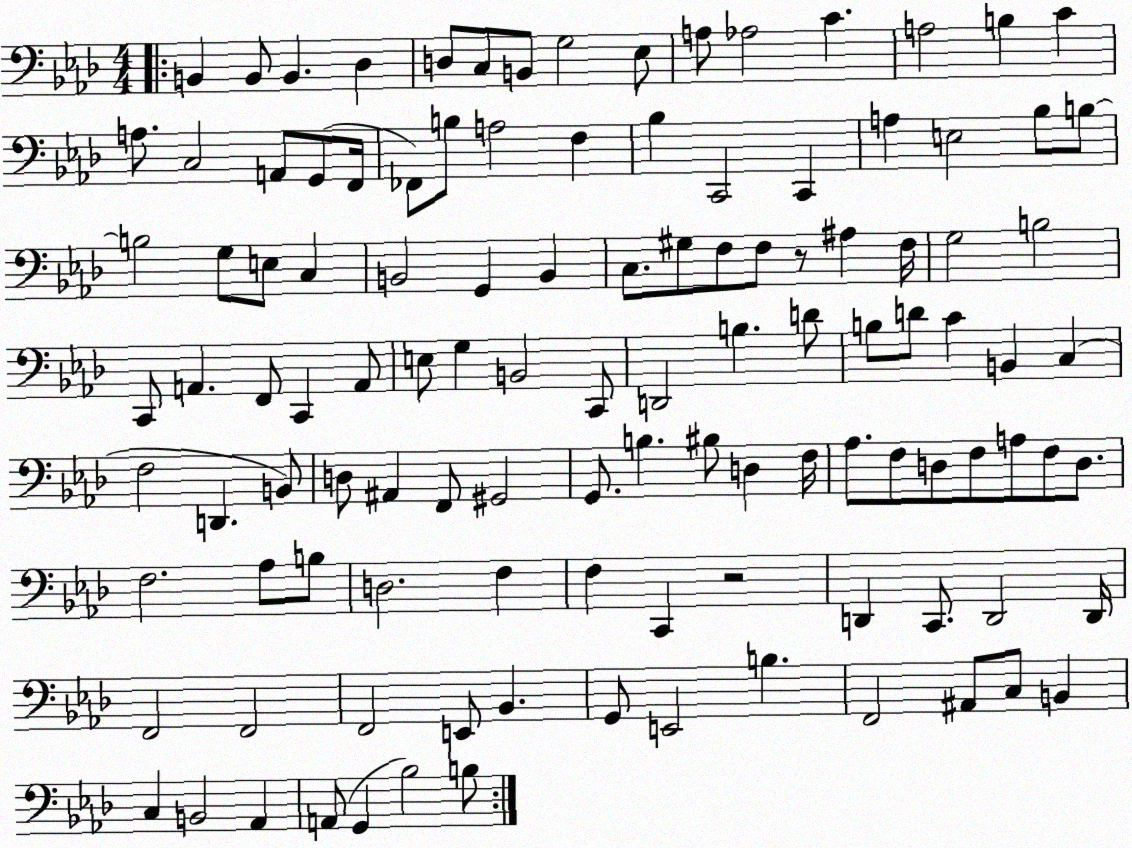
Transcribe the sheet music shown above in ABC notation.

X:1
T:
M:4/4
L:1/8
K:Ab clef=bass
|: =B,,2 =B,, =B,,3 D,2 | =D, C, =B,, G,4 E, | =A, _A,4 C3 | =A,4 =B,2 C2 |
=A,3/2 C,4 =A,, (G,, F,,/2 | _F,,) =B, =A,4 =F,2 | B,2 C,,4 C,,2 | =A,2 =E,4 B, =B,- |
=B,4 G, =E, C,2 | =B,,4 G,,2 =B,,2 | C,3/2 ^G, F, F, z ^A,2 F,/2 | G,4 =B,4 |
C,, =A,,3 F,, C,,2 =A,, | =E, G,2 =B,,4 C,, | =D,,4 =B,3 =D | =B, =D C2 =B,,2 (C,2 |
F,4 =D,,3 =B,,) | =D, ^A,,2 F,, ^G,,4 | G,,3/2 =B,3 ^B, =D,2 F,/2 | A,3/2 F, =D, F, =A, F, =D,3/2 |
F,6 A, =B, | =D,6 F,2 | F,2 C,,2 z4 | =D,,2 C,,3/2 =D,,4 =D,,/2 |
F,,4 F,,4 | F,,4 =E,, B,,3 | G,, =E,,4 =B,3 | F,,4 ^A,, C, =B,,2 |
C,2 =B,,4 A,,2 | (=A,, G,,2 B,4) =B, :|